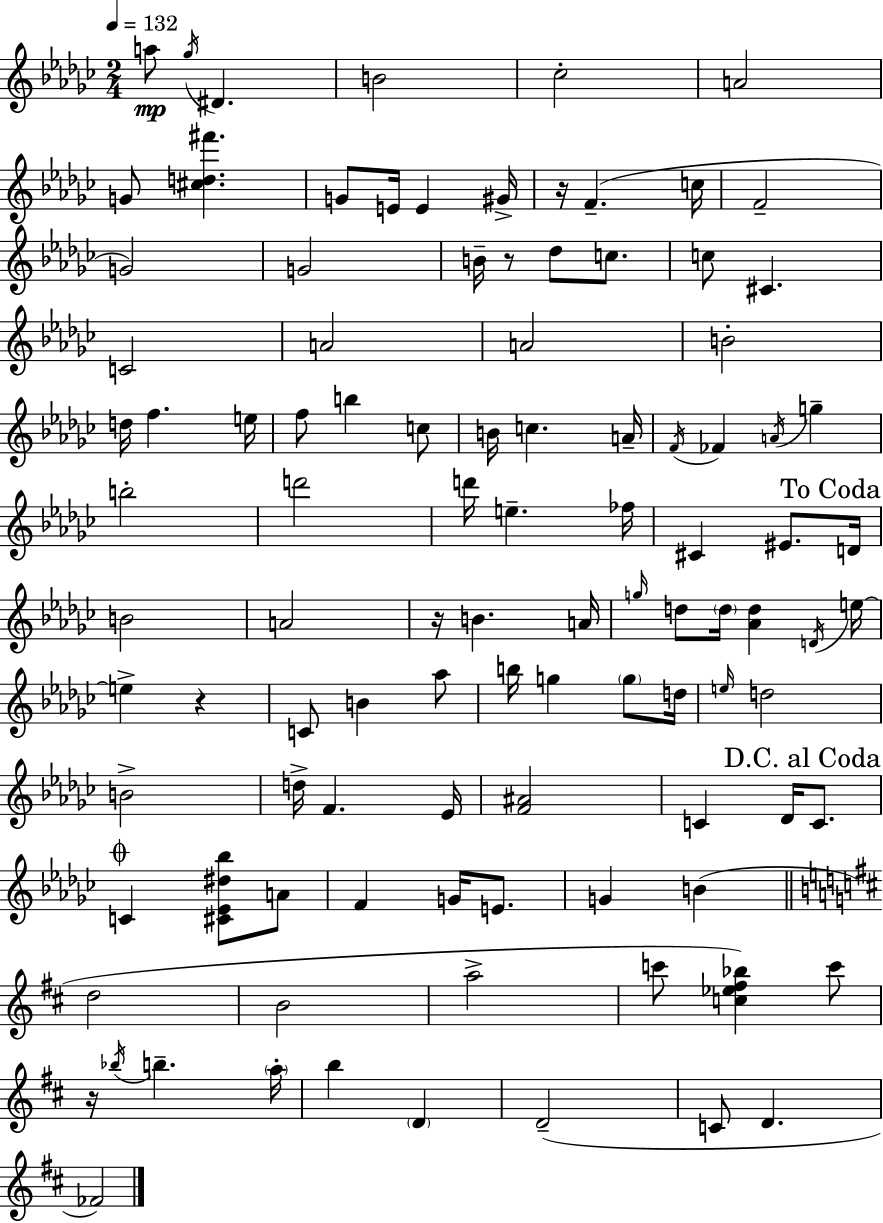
A5/e {Gb5/s} D#4/q. B4/h Cb5/h A4/h G4/e [C#5,D5,F#6]/q. G4/e E4/s E4/q G#4/s R/s F4/q. C5/s F4/h G4/h G4/h B4/s R/e Db5/e C5/e. C5/e C#4/q. C4/h A4/h A4/h B4/h D5/s F5/q. E5/s F5/e B5/q C5/e B4/s C5/q. A4/s {F4/s} Fb4/q {A4/s} G5/q B5/h D6/h D6/s E5/q. Fb5/s C#4/q E#4/e. D4/s B4/h A4/h R/s B4/q. A4/s {G5/s} D5/e D5/s [Ab4,D5]/q {D4/s} E5/s E5/q R/q C4/e B4/q Ab5/e B5/s G5/q G5/e D5/s {E5/s} D5/h B4/h D5/s F4/q. Eb4/s [F4,A#4]/h C4/q Db4/s C4/e. C4/q [C#4,Eb4,D#5,Bb5]/e A4/e F4/q G4/s E4/e. G4/q B4/q D5/h B4/h A5/h C6/e [C5,Eb5,F#5,Bb5]/q C6/e R/s {Bb5/s} B5/q. A5/s B5/q D4/q D4/h C4/e D4/q. Fb4/h